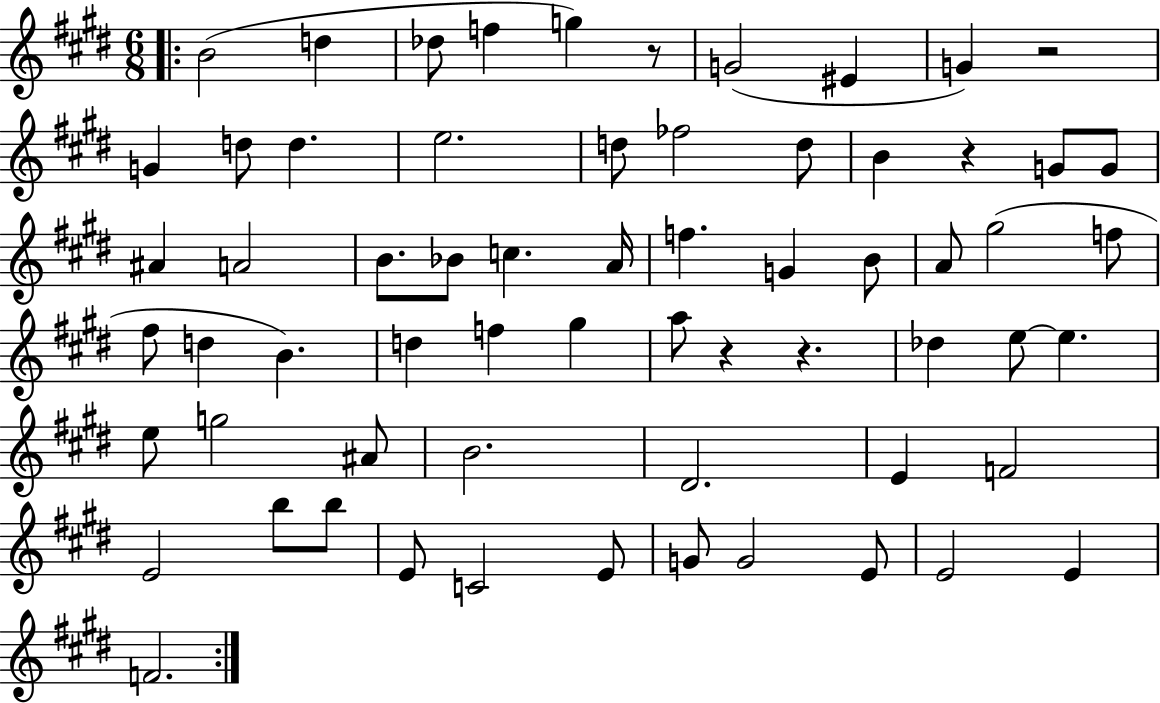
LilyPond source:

{
  \clef treble
  \numericTimeSignature
  \time 6/8
  \key e \major
  \repeat volta 2 { \bar ".|:" b'2( d''4 | des''8 f''4 g''4) r8 | g'2( eis'4 | g'4) r2 | \break g'4 d''8 d''4. | e''2. | d''8 fes''2 d''8 | b'4 r4 g'8 g'8 | \break ais'4 a'2 | b'8. bes'8 c''4. a'16 | f''4. g'4 b'8 | a'8 gis''2( f''8 | \break fis''8 d''4 b'4.) | d''4 f''4 gis''4 | a''8 r4 r4. | des''4 e''8~ e''4. | \break e''8 g''2 ais'8 | b'2. | dis'2. | e'4 f'2 | \break e'2 b''8 b''8 | e'8 c'2 e'8 | g'8 g'2 e'8 | e'2 e'4 | \break f'2. | }
}